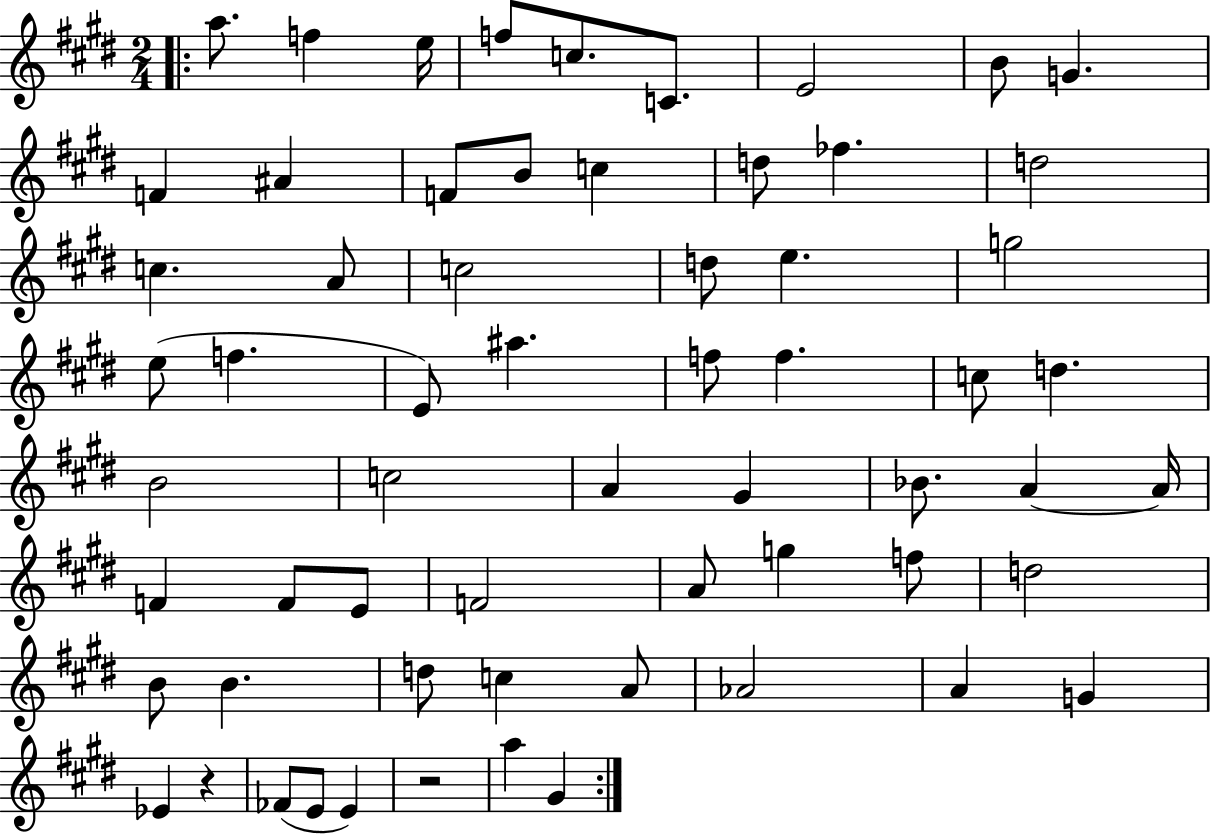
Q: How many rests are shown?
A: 2